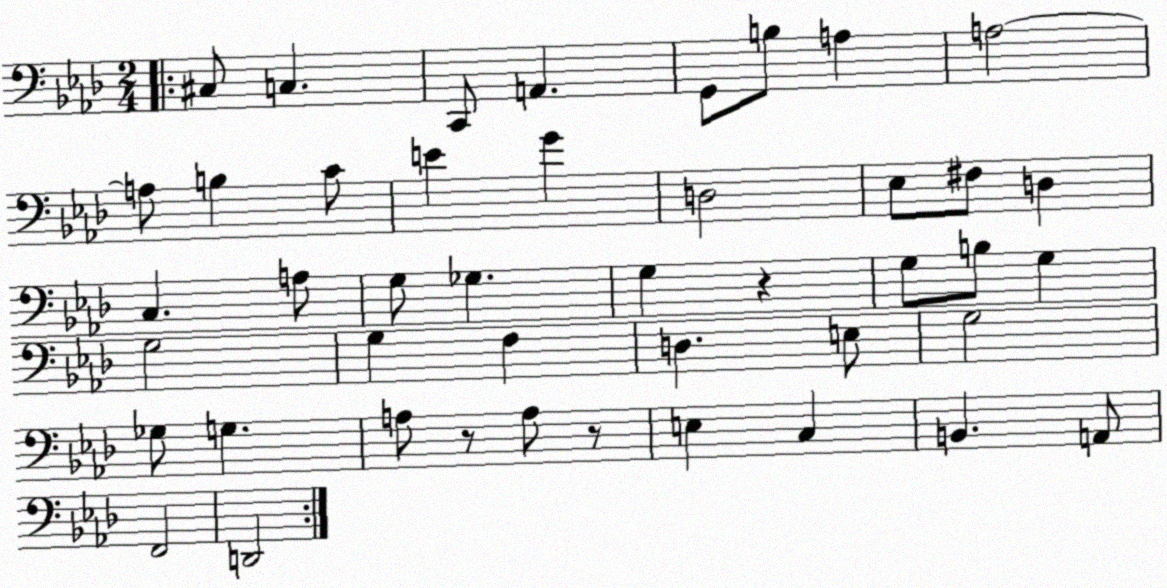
X:1
T:
M:2/4
L:1/8
K:Ab clef=bass
|: ^C, =C,3 | C,, =A,,3 | G,, =B, =A,2 | =A,4- |
=A, =B,2 C | =E2 G2 | =D,4 | E, ^F, =D,2 |
C,3 =A, | G, _G,3 | G,2 z2 | G, =B, G,2 |
G,4 | G,2 F,2 | =D,3 =E, | G,4 |
_G, =G,3 | =A, z =A, z | =E,2 C,2 | =B,,3 =A,, |
F,,4 | =D,,4 :|